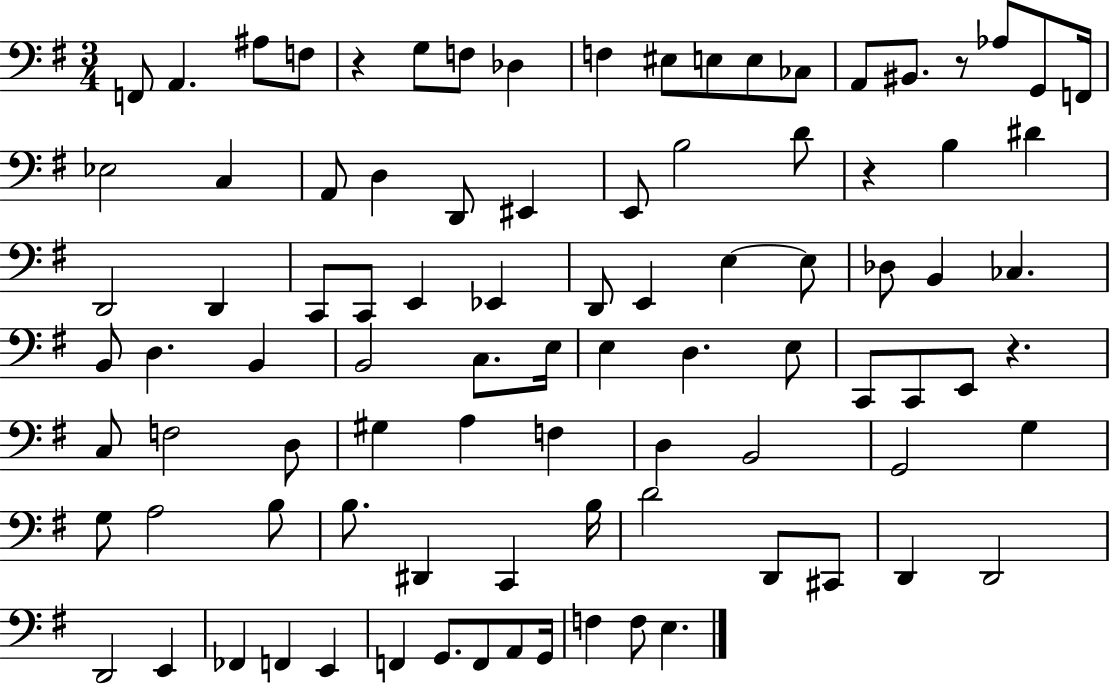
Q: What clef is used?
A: bass